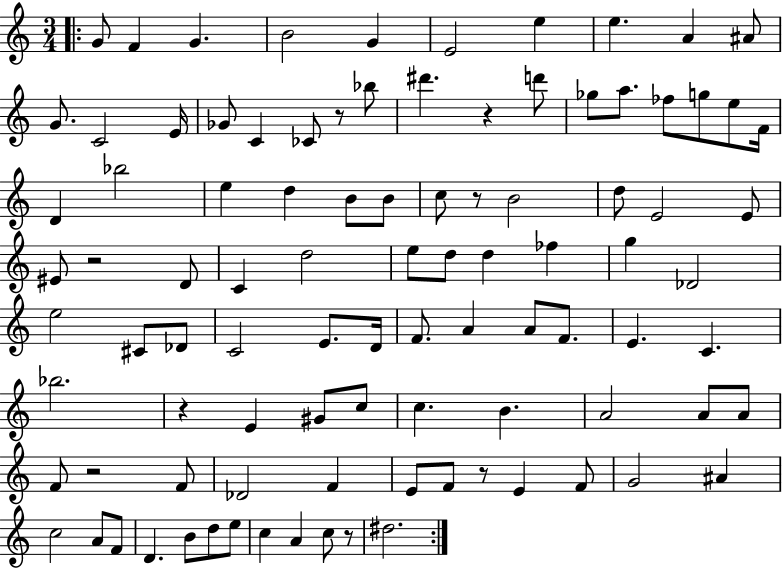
G4/e F4/q G4/q. B4/h G4/q E4/h E5/q E5/q. A4/q A#4/e G4/e. C4/h E4/s Gb4/e C4/q Cb4/e R/e Bb5/e D#6/q. R/q D6/e Gb5/e A5/e. Fb5/e G5/e E5/e F4/s D4/q Bb5/h E5/q D5/q B4/e B4/e C5/e R/e B4/h D5/e E4/h E4/e E#4/e R/h D4/e C4/q D5/h E5/e D5/e D5/q Fb5/q G5/q Db4/h E5/h C#4/e Db4/e C4/h E4/e. D4/s F4/e. A4/q A4/e F4/e. E4/q. C4/q. Bb5/h. R/q E4/q G#4/e C5/e C5/q. B4/q. A4/h A4/e A4/e F4/e R/h F4/e Db4/h F4/q E4/e F4/e R/e E4/q F4/e G4/h A#4/q C5/h A4/e F4/e D4/q. B4/e D5/e E5/e C5/q A4/q C5/e R/e D#5/h.